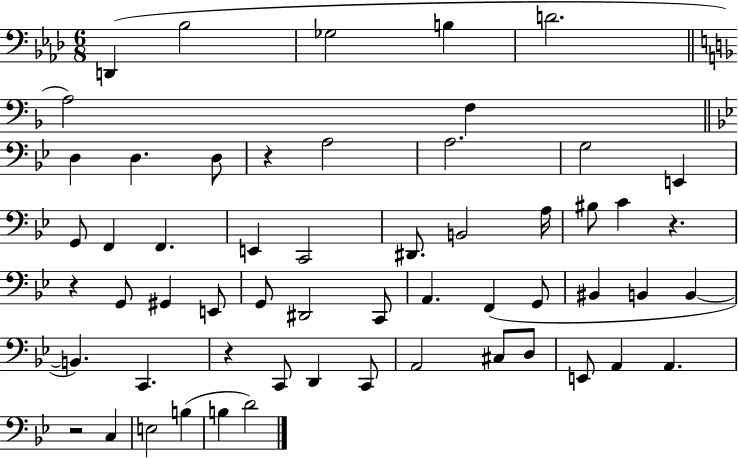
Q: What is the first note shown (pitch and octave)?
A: D2